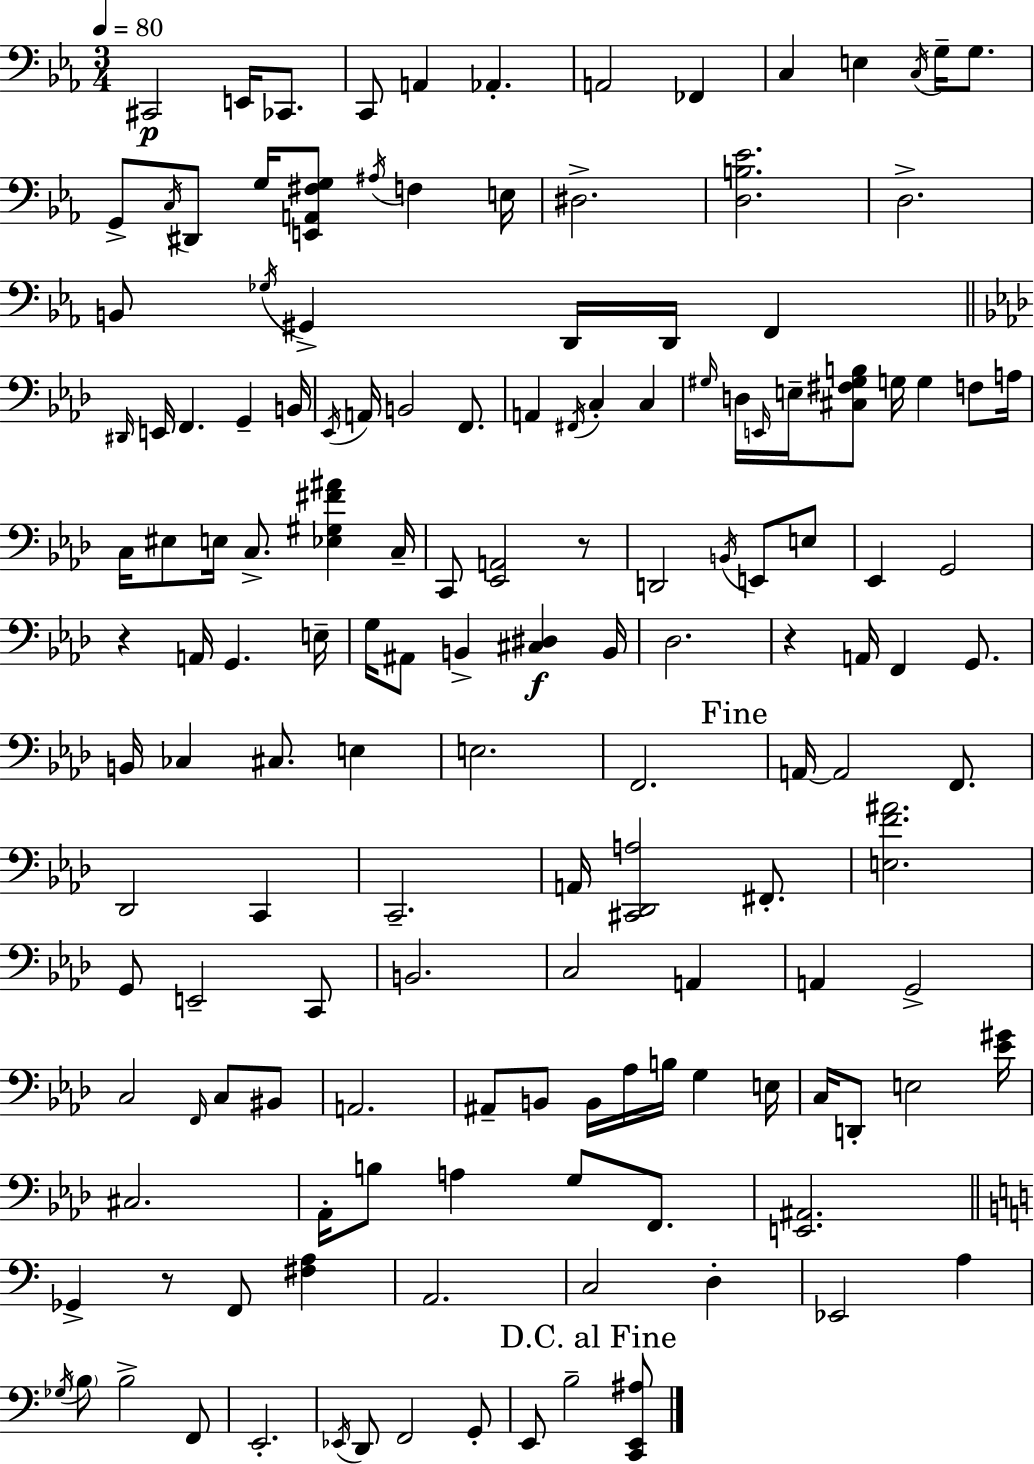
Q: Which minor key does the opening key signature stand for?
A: C minor